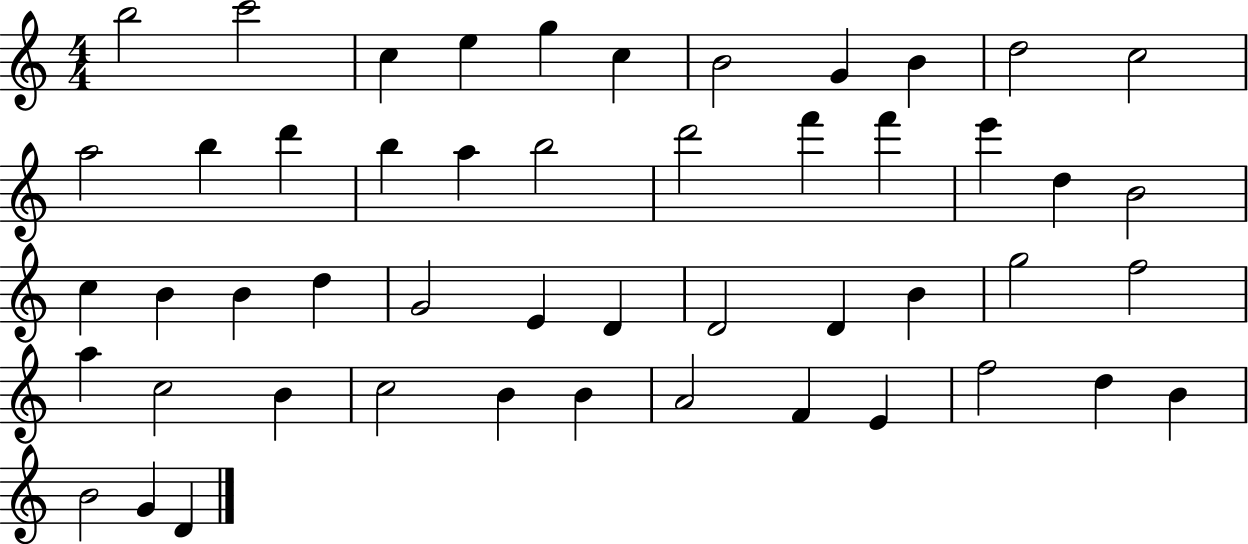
X:1
T:
M:4/4
L:1/8
K:C
b4 c'4 | c2 e2 g2 c2 | B4 G2 B2 | d4 c4 |
a4 b2 d'2 | b2 a2 b4 | d'4 f'2 f'2 | e'2 d2 B4 |
c2 B2 B2 d2 | G4 E2 D2 | D4 D2 B2 | g4 f4 |
a2 c4 B2 | c4 B2 B2 | A4 F2 E2 | f4 d2 B2 |
B4 G2 D2 |]